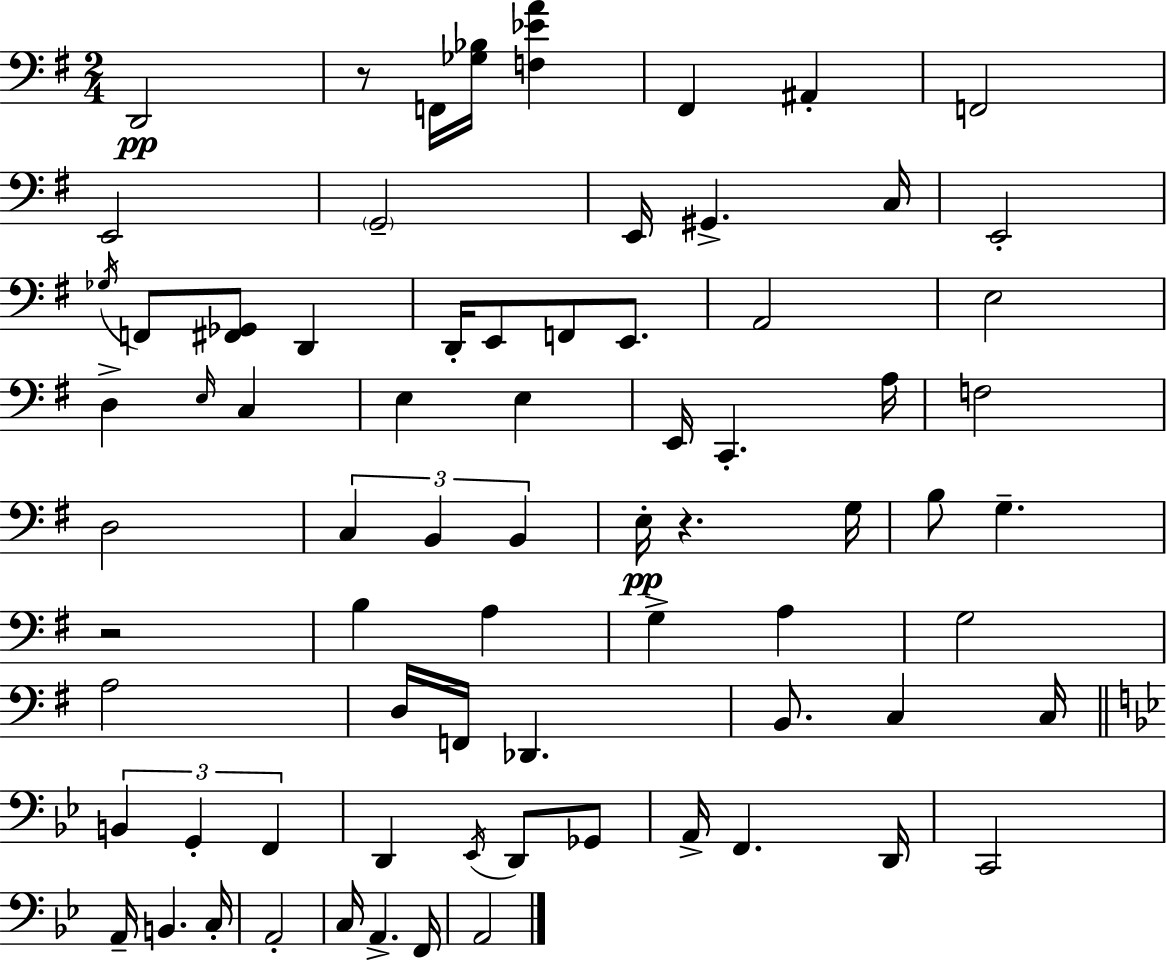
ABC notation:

X:1
T:
M:2/4
L:1/8
K:Em clef=bass
!pp!D,,4 | z =F,,/2 [_G,_B,]/2 [=F,_EA]2 | F,,2 .^A,,2 | =F,,4 |
E,,4 | !tenuto!G,,4 | E,,/2 !accent!^G,,3 C,/2 | .E,,4 |
{/_G,/2} =F,, [^F,,_G,,] D,,2 | .D,,/2 E,, =F,, E,,3/2 | A,,4 | E,4 |
!accent!D,2 {E,/2} C,2 | E,2 E,2 | E,,/2 .C,,3 A,/2 | =F,4 |
D,4 | (3C,2 B,,2 B,,2 | !pp!.E,/2 z3 G,/2 | B, !tenuto!G,3 |
z4 | B,2 A,2 | !accent!G,2 A,2 | G,4 |
A,4 | D,/2 =F,,/2 _D,,3 | B,,3/2 C,2 C,/2 ||
K:Gm clef=bass
(3=B,,2 .G,,2 F,,2 | D,,2 {/E,,/2} D,, _G,, | !accent!A,,/2 F,,3 D,,/2 | C,,4 |
!tenuto!A,,/2 =B,,3 .C,/2 | .A,,4 | C,/2 !accent!A,,3 F,,/2 | A,,4 |]